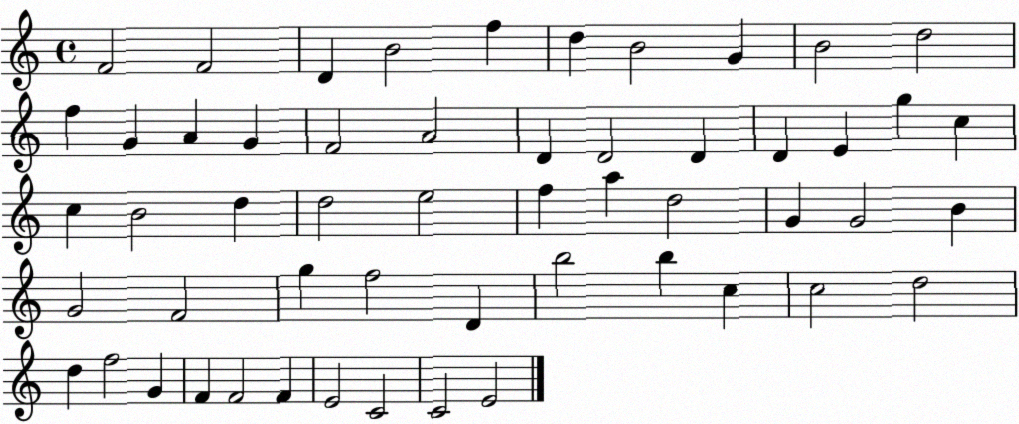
X:1
T:
M:C
L:1/8
K:C
F4 F4 | D2 B4 f2 | d2 B4 G2 | B4 d4 |
f2 G2 A2 G2 | F4 A4 | D2 D4 D2 | D2 E2 g2 c2 |
c2 B4 d2 | d4 e4 | f2 a2 d4 | G2 G4 B2 |
G4 F4 | g2 f4 D2 | b4 b2 c2 | c4 d4 |
d2 f4 G2 | F2 F4 F2 | E4 C4 | C4 E4 |]